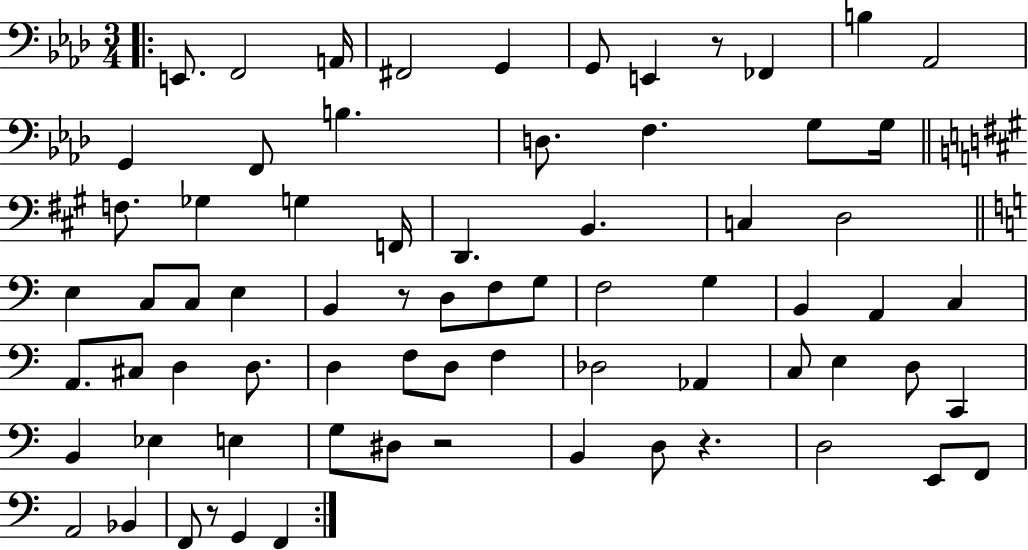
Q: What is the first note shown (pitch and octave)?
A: E2